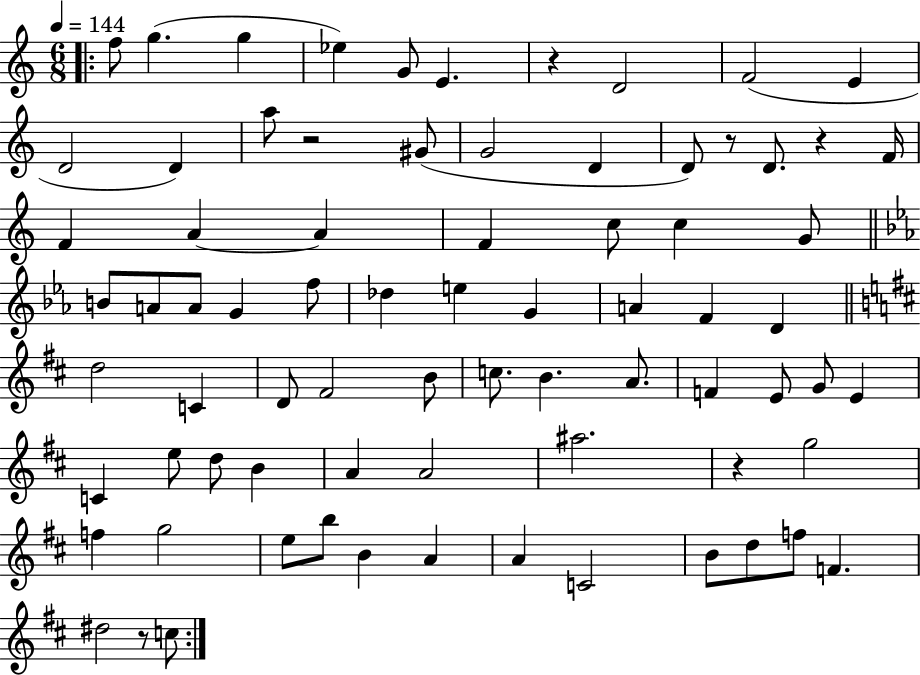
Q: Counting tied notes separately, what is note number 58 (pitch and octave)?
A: G5